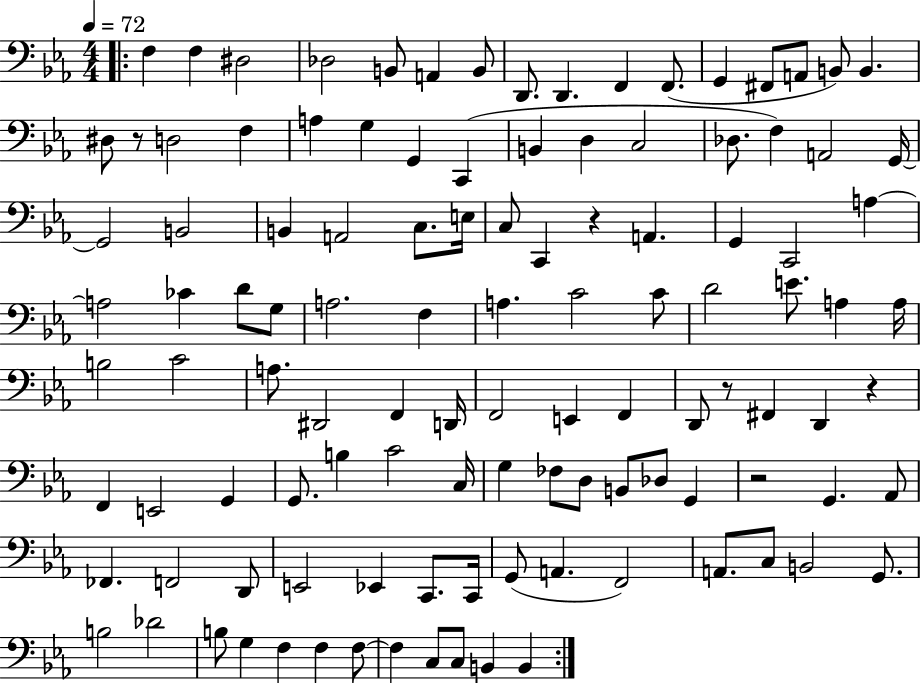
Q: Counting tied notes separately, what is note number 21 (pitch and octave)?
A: G3